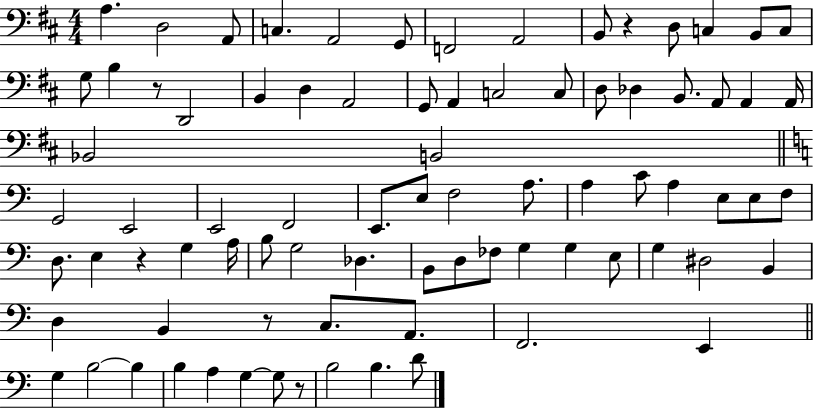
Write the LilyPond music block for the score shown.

{
  \clef bass
  \numericTimeSignature
  \time 4/4
  \key d \major
  a4. d2 a,8 | c4. a,2 g,8 | f,2 a,2 | b,8 r4 d8 c4 b,8 c8 | \break g8 b4 r8 d,2 | b,4 d4 a,2 | g,8 a,4 c2 c8 | d8 des4 b,8. a,8 a,4 a,16 | \break bes,2 b,2 | \bar "||" \break \key c \major g,2 e,2 | e,2 f,2 | e,8. e8 f2 a8. | a4 c'8 a4 e8 e8 f8 | \break d8. e4 r4 g4 a16 | b8 g2 des4. | b,8 d8 fes8 g4 g4 e8 | g4 dis2 b,4 | \break d4 b,4 r8 c8. a,8. | f,2. e,4 | \bar "||" \break \key a \minor g4 b2~ b4 | b4 a4 g4~ g8 r8 | b2 b4. d'8 | \bar "|."
}